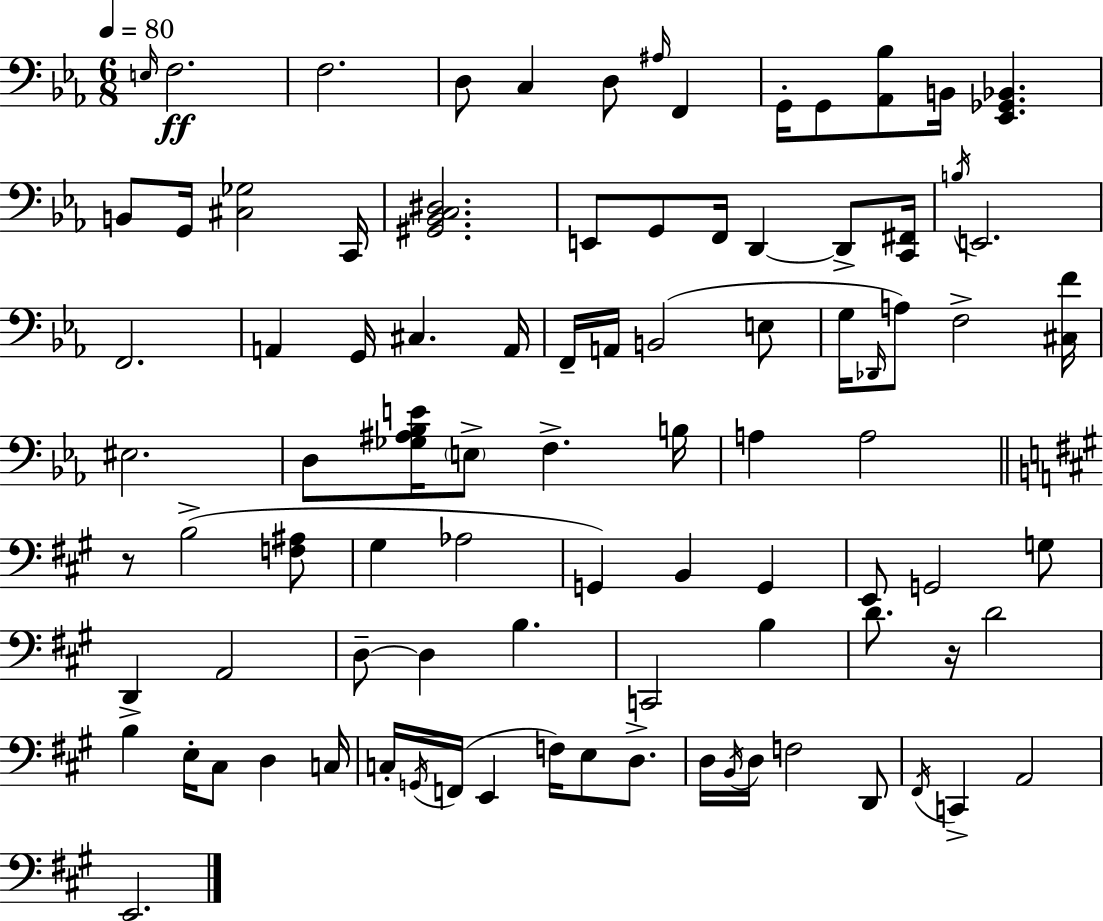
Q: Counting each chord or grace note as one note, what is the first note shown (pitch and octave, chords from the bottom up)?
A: E3